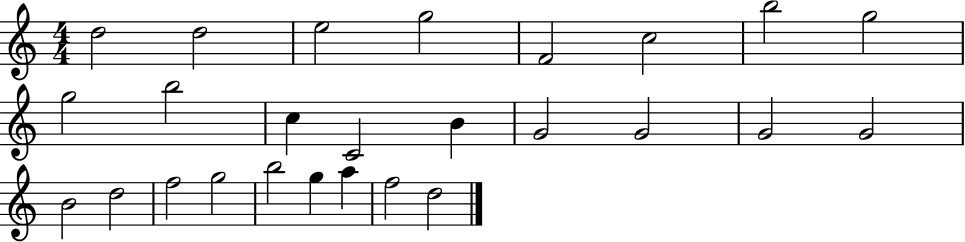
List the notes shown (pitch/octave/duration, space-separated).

D5/h D5/h E5/h G5/h F4/h C5/h B5/h G5/h G5/h B5/h C5/q C4/h B4/q G4/h G4/h G4/h G4/h B4/h D5/h F5/h G5/h B5/h G5/q A5/q F5/h D5/h